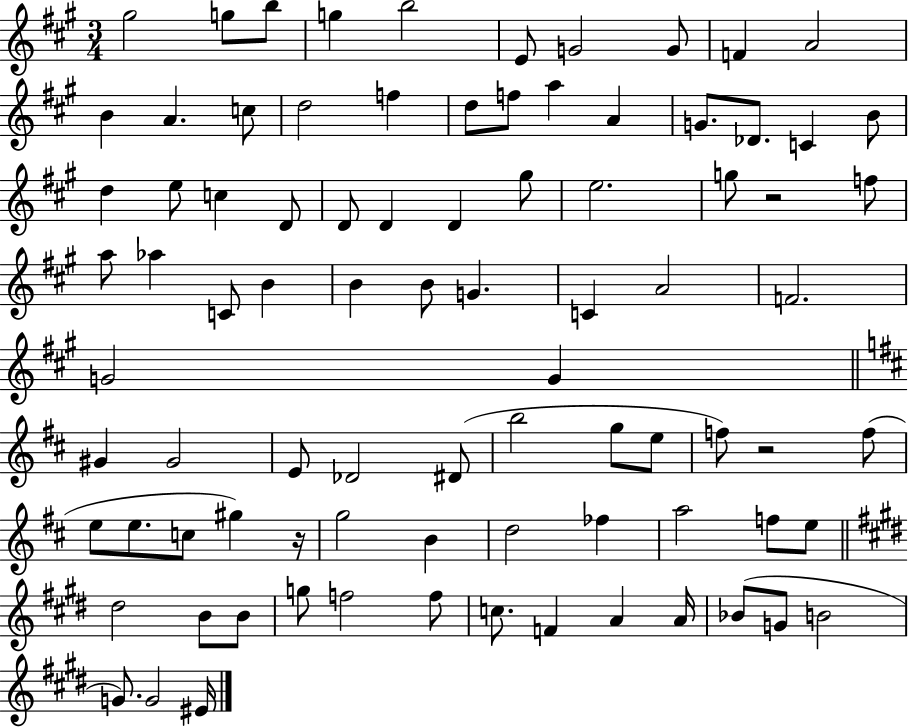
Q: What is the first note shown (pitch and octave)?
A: G#5